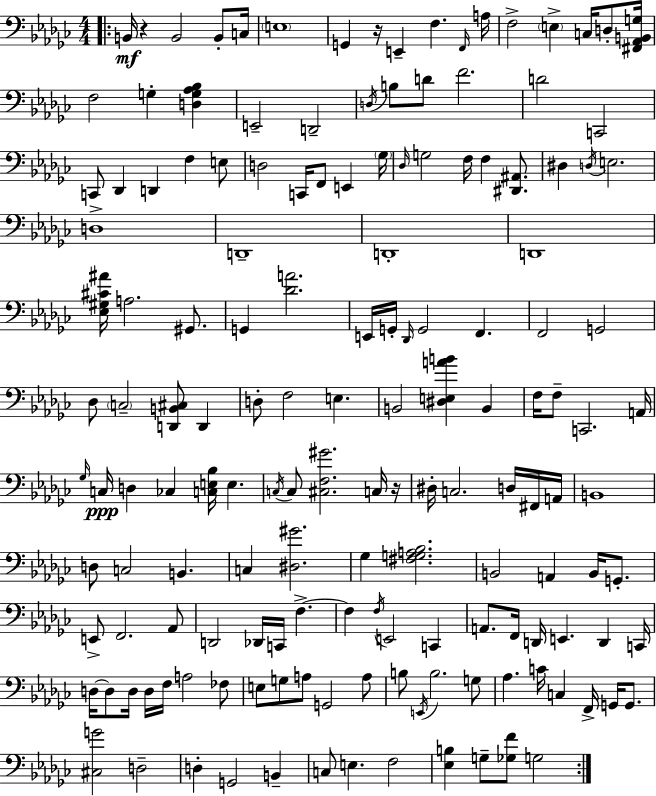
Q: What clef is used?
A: bass